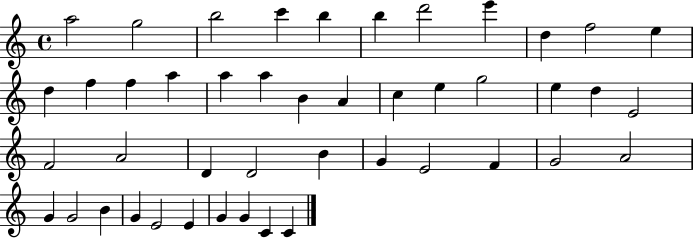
{
  \clef treble
  \time 4/4
  \defaultTimeSignature
  \key c \major
  a''2 g''2 | b''2 c'''4 b''4 | b''4 d'''2 e'''4 | d''4 f''2 e''4 | \break d''4 f''4 f''4 a''4 | a''4 a''4 b'4 a'4 | c''4 e''4 g''2 | e''4 d''4 e'2 | \break f'2 a'2 | d'4 d'2 b'4 | g'4 e'2 f'4 | g'2 a'2 | \break g'4 g'2 b'4 | g'4 e'2 e'4 | g'4 g'4 c'4 c'4 | \bar "|."
}